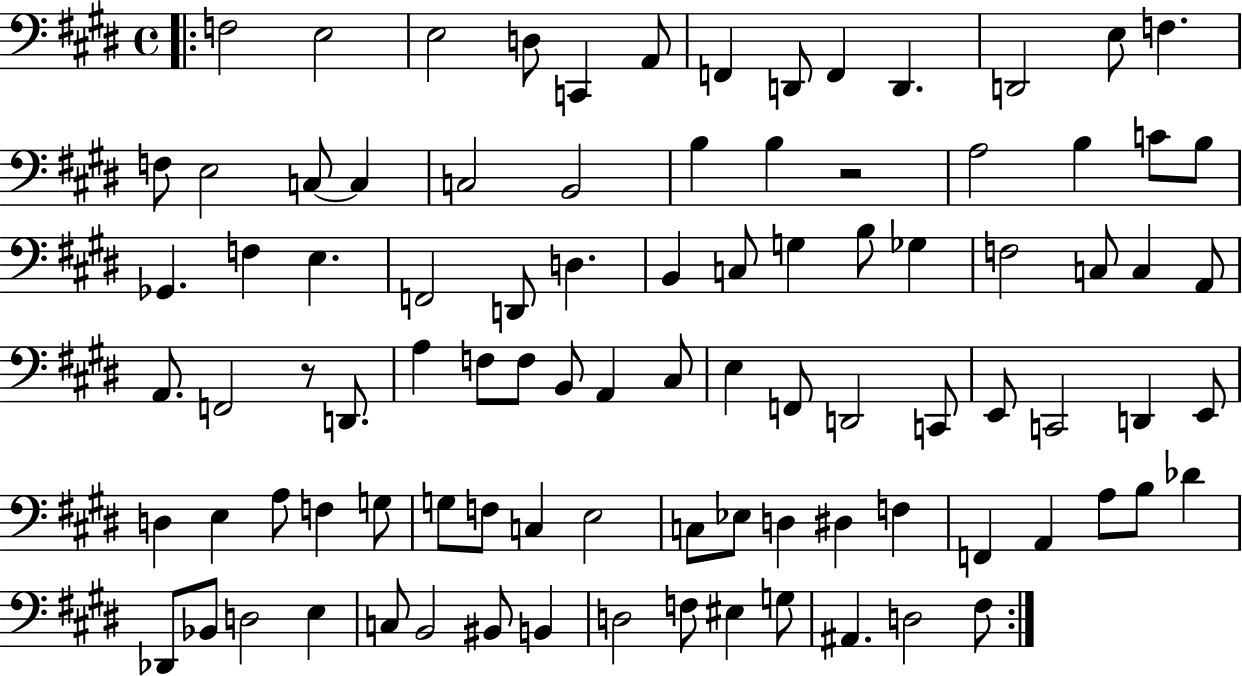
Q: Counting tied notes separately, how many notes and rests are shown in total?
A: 93